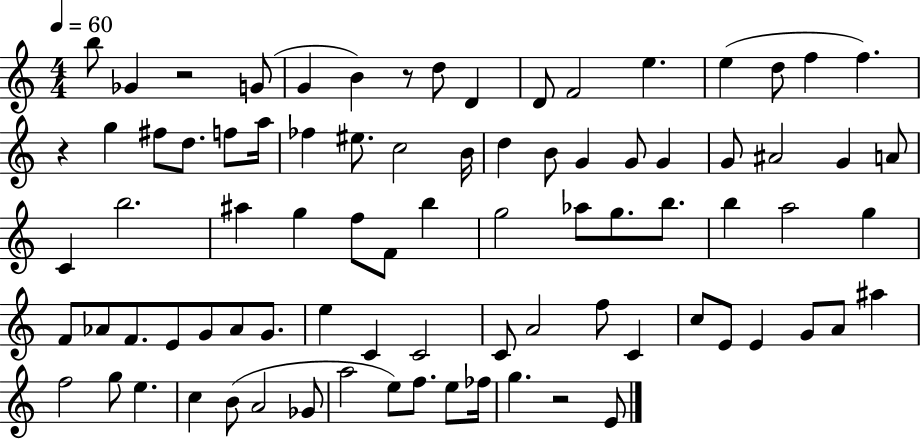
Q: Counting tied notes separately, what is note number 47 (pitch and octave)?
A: F4